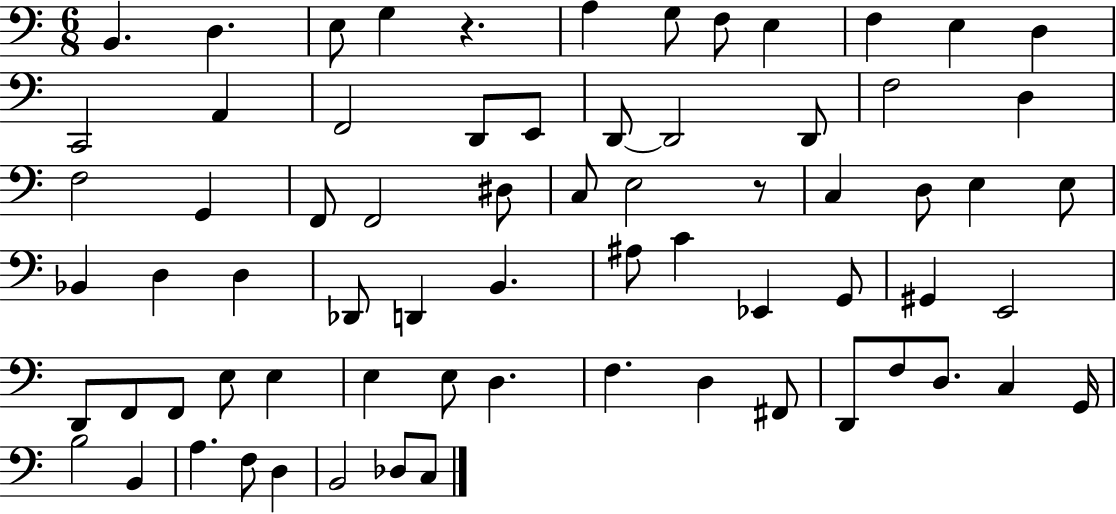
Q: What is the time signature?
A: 6/8